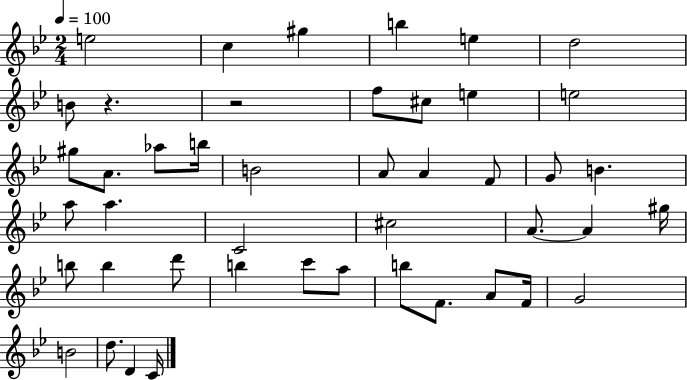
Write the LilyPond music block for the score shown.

{
  \clef treble
  \numericTimeSignature
  \time 2/4
  \key bes \major
  \tempo 4 = 100
  e''2 | c''4 gis''4 | b''4 e''4 | d''2 | \break b'8 r4. | r2 | f''8 cis''8 e''4 | e''2 | \break gis''8 a'8. aes''8 b''16 | b'2 | a'8 a'4 f'8 | g'8 b'4. | \break a''8 a''4. | c'2 | cis''2 | a'8.~ a'4 gis''16 | \break b''8 b''4 d'''8 | b''4 c'''8 a''8 | b''8 f'8. a'8 f'16 | g'2 | \break b'2 | d''8. d'4 c'16 | \bar "|."
}